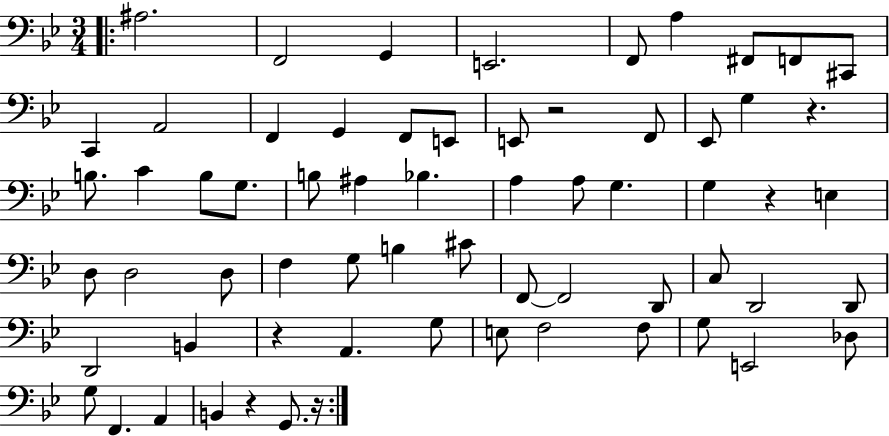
X:1
T:
M:3/4
L:1/8
K:Bb clef=bass
|: ^A,6 | F,,4 G,,2 | =E,,6 | F,, A,2 ^F,, =F,, ^C,, |
C,,2 A,,4 | F,,2 G,,2 F,, =E,, | =E,, z4 F,, | E,, G,2 z3 |
=B,3/2 C2 =B, G,3/2 | =B, ^A,2 _B,3 | A,2 A, G,3 | G,2 z2 =E,2 |
D, D,4 D, | F,2 G, =B,2 ^C | F,,- F,,4 D,, | C, D,,4 D,, |
D,,4 =B,,2 | z2 A,,3 G, | =E, F,4 F, | G, =E,,4 _D, |
G, F,,3 A,,2 | =B,,2 z2 G,,3/2 z/2 :|